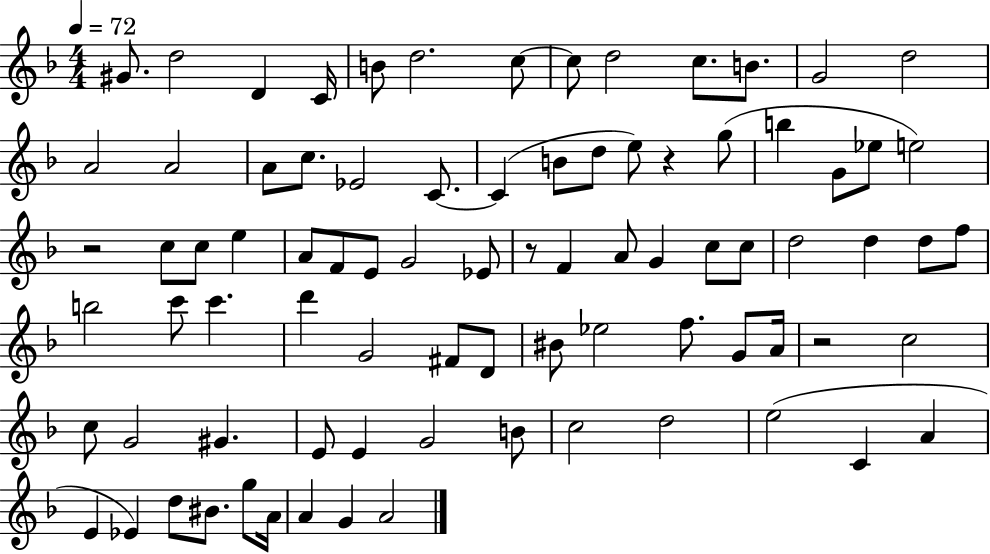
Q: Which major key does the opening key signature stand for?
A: F major